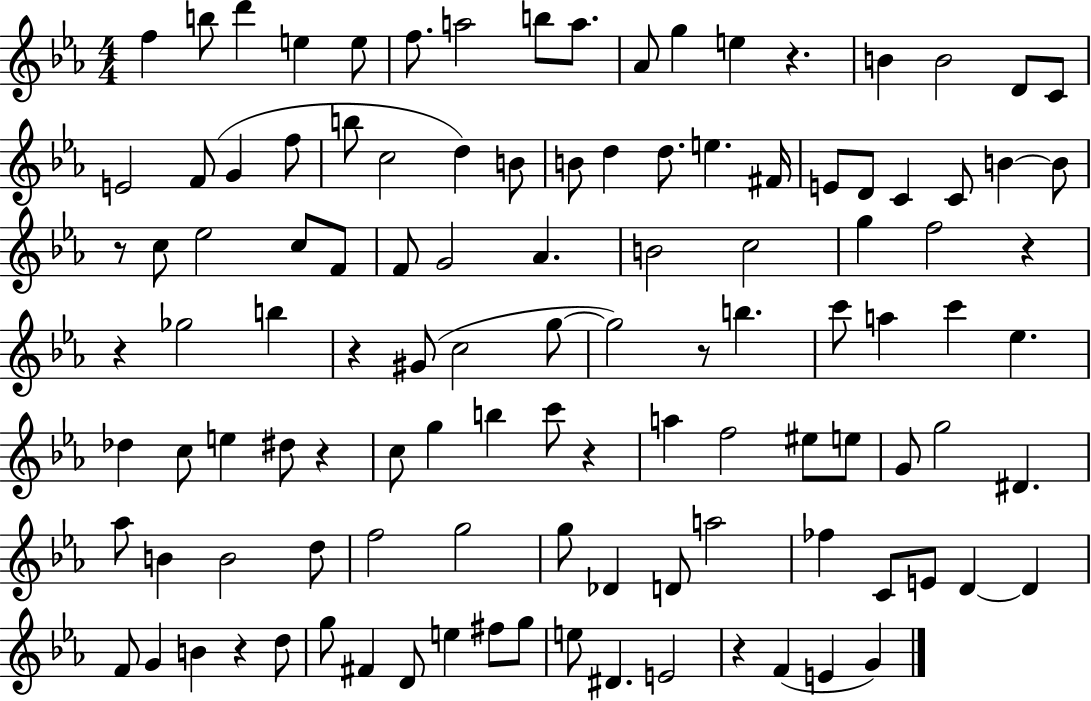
F5/q B5/e D6/q E5/q E5/e F5/e. A5/h B5/e A5/e. Ab4/e G5/q E5/q R/q. B4/q B4/h D4/e C4/e E4/h F4/e G4/q F5/e B5/e C5/h D5/q B4/e B4/e D5/q D5/e. E5/q. F#4/s E4/e D4/e C4/q C4/e B4/q B4/e R/e C5/e Eb5/h C5/e F4/e F4/e G4/h Ab4/q. B4/h C5/h G5/q F5/h R/q R/q Gb5/h B5/q R/q G#4/e C5/h G5/e G5/h R/e B5/q. C6/e A5/q C6/q Eb5/q. Db5/q C5/e E5/q D#5/e R/q C5/e G5/q B5/q C6/e R/q A5/q F5/h E#5/e E5/e G4/e G5/h D#4/q. Ab5/e B4/q B4/h D5/e F5/h G5/h G5/e Db4/q D4/e A5/h Fb5/q C4/e E4/e D4/q D4/q F4/e G4/q B4/q R/q D5/e G5/e F#4/q D4/e E5/q F#5/e G5/e E5/e D#4/q. E4/h R/q F4/q E4/q G4/q